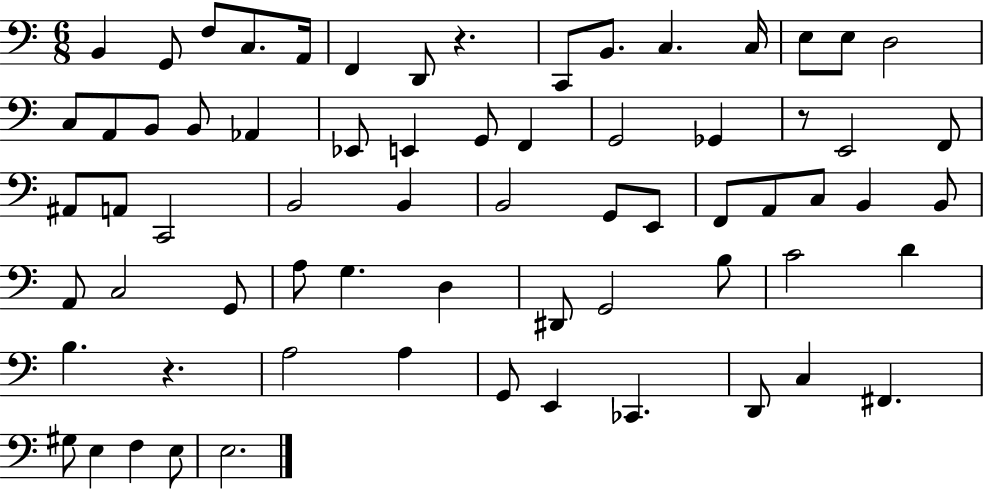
B2/q G2/e F3/e C3/e. A2/s F2/q D2/e R/q. C2/e B2/e. C3/q. C3/s E3/e E3/e D3/h C3/e A2/e B2/e B2/e Ab2/q Eb2/e E2/q G2/e F2/q G2/h Gb2/q R/e E2/h F2/e A#2/e A2/e C2/h B2/h B2/q B2/h G2/e E2/e F2/e A2/e C3/e B2/q B2/e A2/e C3/h G2/e A3/e G3/q. D3/q D#2/e G2/h B3/e C4/h D4/q B3/q. R/q. A3/h A3/q G2/e E2/q Cb2/q. D2/e C3/q F#2/q. G#3/e E3/q F3/q E3/e E3/h.